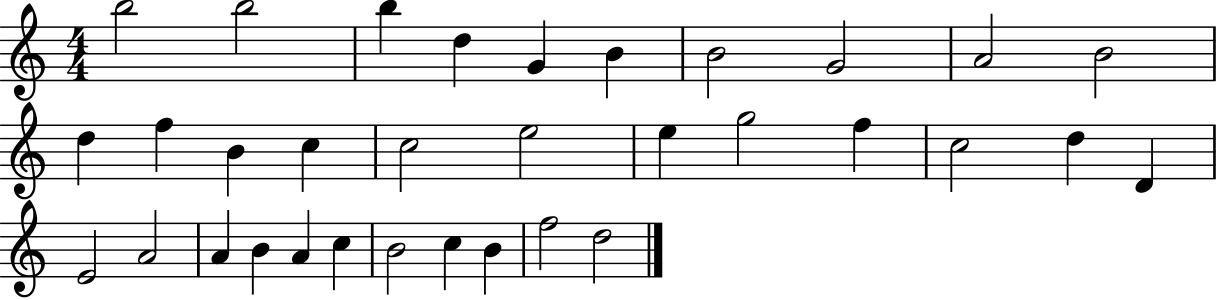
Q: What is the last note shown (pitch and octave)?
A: D5